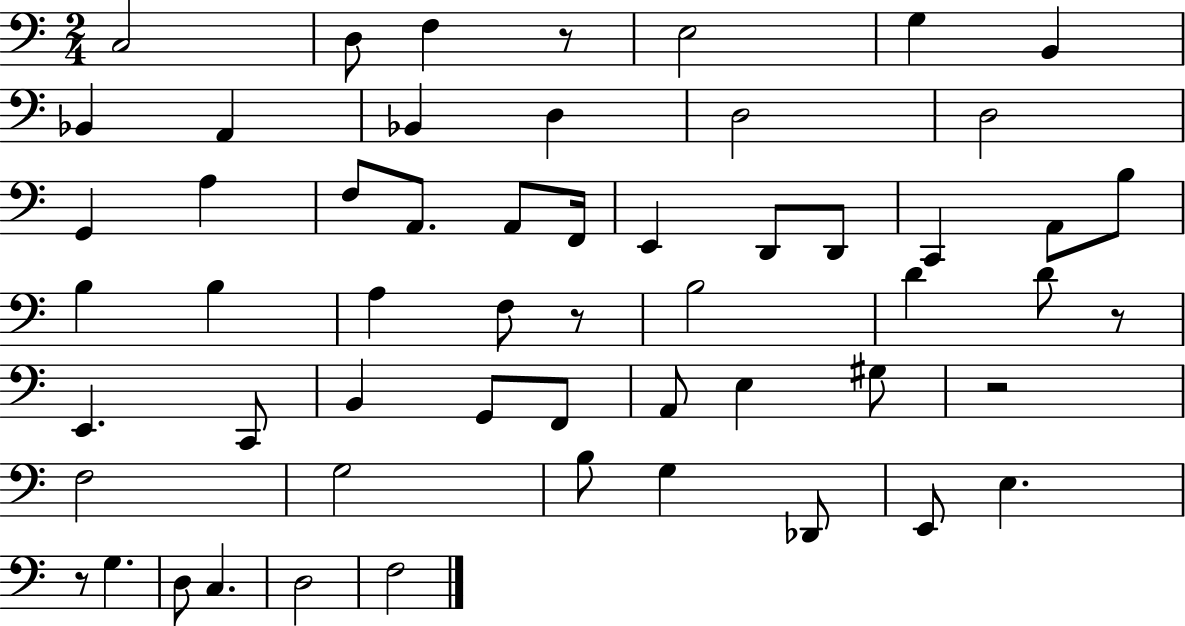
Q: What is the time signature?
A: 2/4